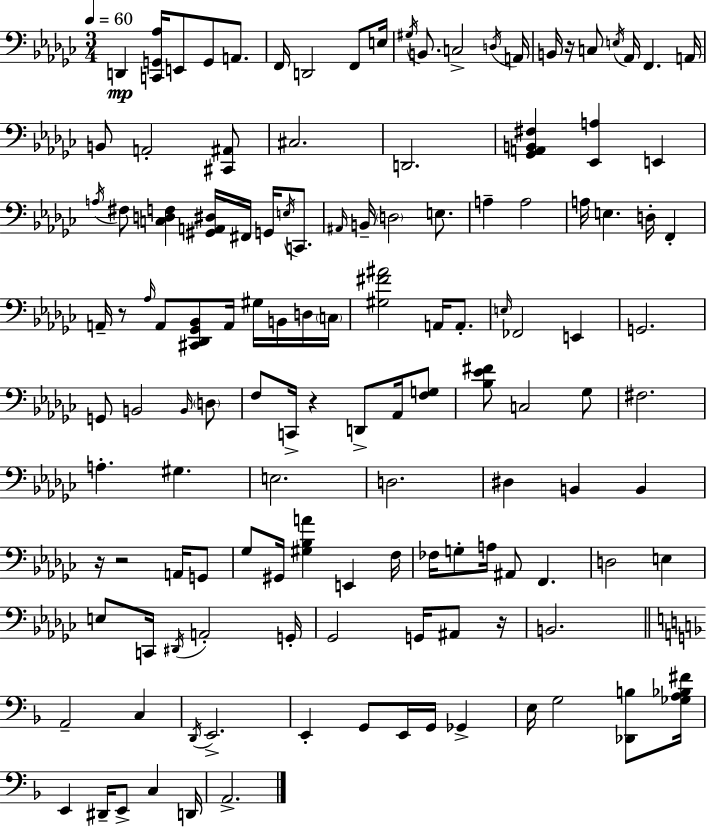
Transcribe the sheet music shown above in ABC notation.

X:1
T:
M:3/4
L:1/8
Q:1/4=60
K:Ebm clef=bass
!mp!=D,,2 [=C,,=G,,A,]/2 =E,, =G,, =A,,3/2 | F,,/2 =D,,4 F,, =E,/2 | {/^G,/2} =B,,3/2 !accent!=C,4 {/=D,/2} =A,,/2 | =B,,/2 z/2 =C, {/=E,/2} A,,/2 F,,3 =A,,/2 |
=B,, .=A,,4 [^C,,^A,,] | ^C,6 | =D,,6 | [G,,=A,,=B,,^F,]2 [E,,=A,]2 =E,,2 |
{/=A,/2} ^F, [=C,=D,=F,]2 [^G,,=A,,^D,]/2 ^F,,/2 =G,,/2 {/=E,/2} =C,,3/2 | {^A,,/2} !tenuto!=B,,/2 =D,4 =E,3/2 | !tenuto!=A,2 =A,4 | =A,/2 =E,3 .=D,/2 .F,,2 |
!tenuto!=A,,/2 z {_A,/2} =A,, [^C,,D,,G,,B,,] =A,,/2 ^G,/2 =B,,/2 =D,/2 =C,/2 | [^G,^F^A]4 =A,,/2 .=A,,3/2 | {=E,/2} _F,,4 =E,,2 | =G,,6 |
=G,, =B,,4 {=B,,/2} =D, | F, !accent!=C,,/2 z2 !accent!=D,, A,,/2 [F,=G,] | [B,E^F] =C,4 G, | ^F,6 |
.=A,3 ^G,3 | =E,6 | =D,6 | ^D,2 =B,,2 =B,,2 |
z/2 z4 =A,,/2 =G,, | G, ^G,,/2 [^G,B,=A]2 =E,,2 F,/2 | _F,/2 .=G, =A,/2 ^A,, =F,,3 | =D,4 =E,2 |
=E, =C,,/2 {/^D,,/2} .=A,,4 .=G,,/2 | G,,4 =G,,/2 ^A,, z/2 | =B,,6 ||
K:F clef=bass
!tenuto!A,,4 C,2 | {/D,,/2} !accent!E,,6 | .E,,2 G,, E,,/2 G,,/2 !accent!_G,,2 | E,/2 G,4 [_D,,=B,] [_G,A,_B,^F]/2 |
E,,2 !tenuto!^D,,/2 !accent!E,, C,2 =D,,/2 | !accent!A,,6 |]